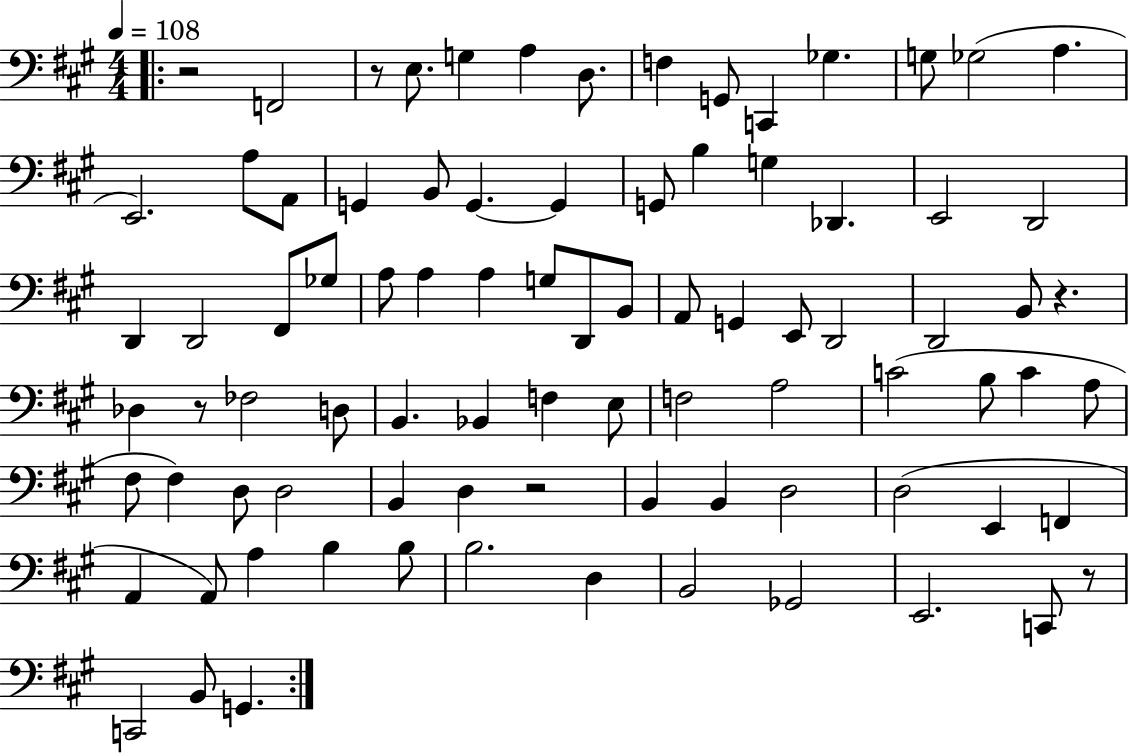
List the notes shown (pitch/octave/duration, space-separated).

R/h F2/h R/e E3/e. G3/q A3/q D3/e. F3/q G2/e C2/q Gb3/q. G3/e Gb3/h A3/q. E2/h. A3/e A2/e G2/q B2/e G2/q. G2/q G2/e B3/q G3/q Db2/q. E2/h D2/h D2/q D2/h F#2/e Gb3/e A3/e A3/q A3/q G3/e D2/e B2/e A2/e G2/q E2/e D2/h D2/h B2/e R/q. Db3/q R/e Fb3/h D3/e B2/q. Bb2/q F3/q E3/e F3/h A3/h C4/h B3/e C4/q A3/e F#3/e F#3/q D3/e D3/h B2/q D3/q R/h B2/q B2/q D3/h D3/h E2/q F2/q A2/q A2/e A3/q B3/q B3/e B3/h. D3/q B2/h Gb2/h E2/h. C2/e R/e C2/h B2/e G2/q.